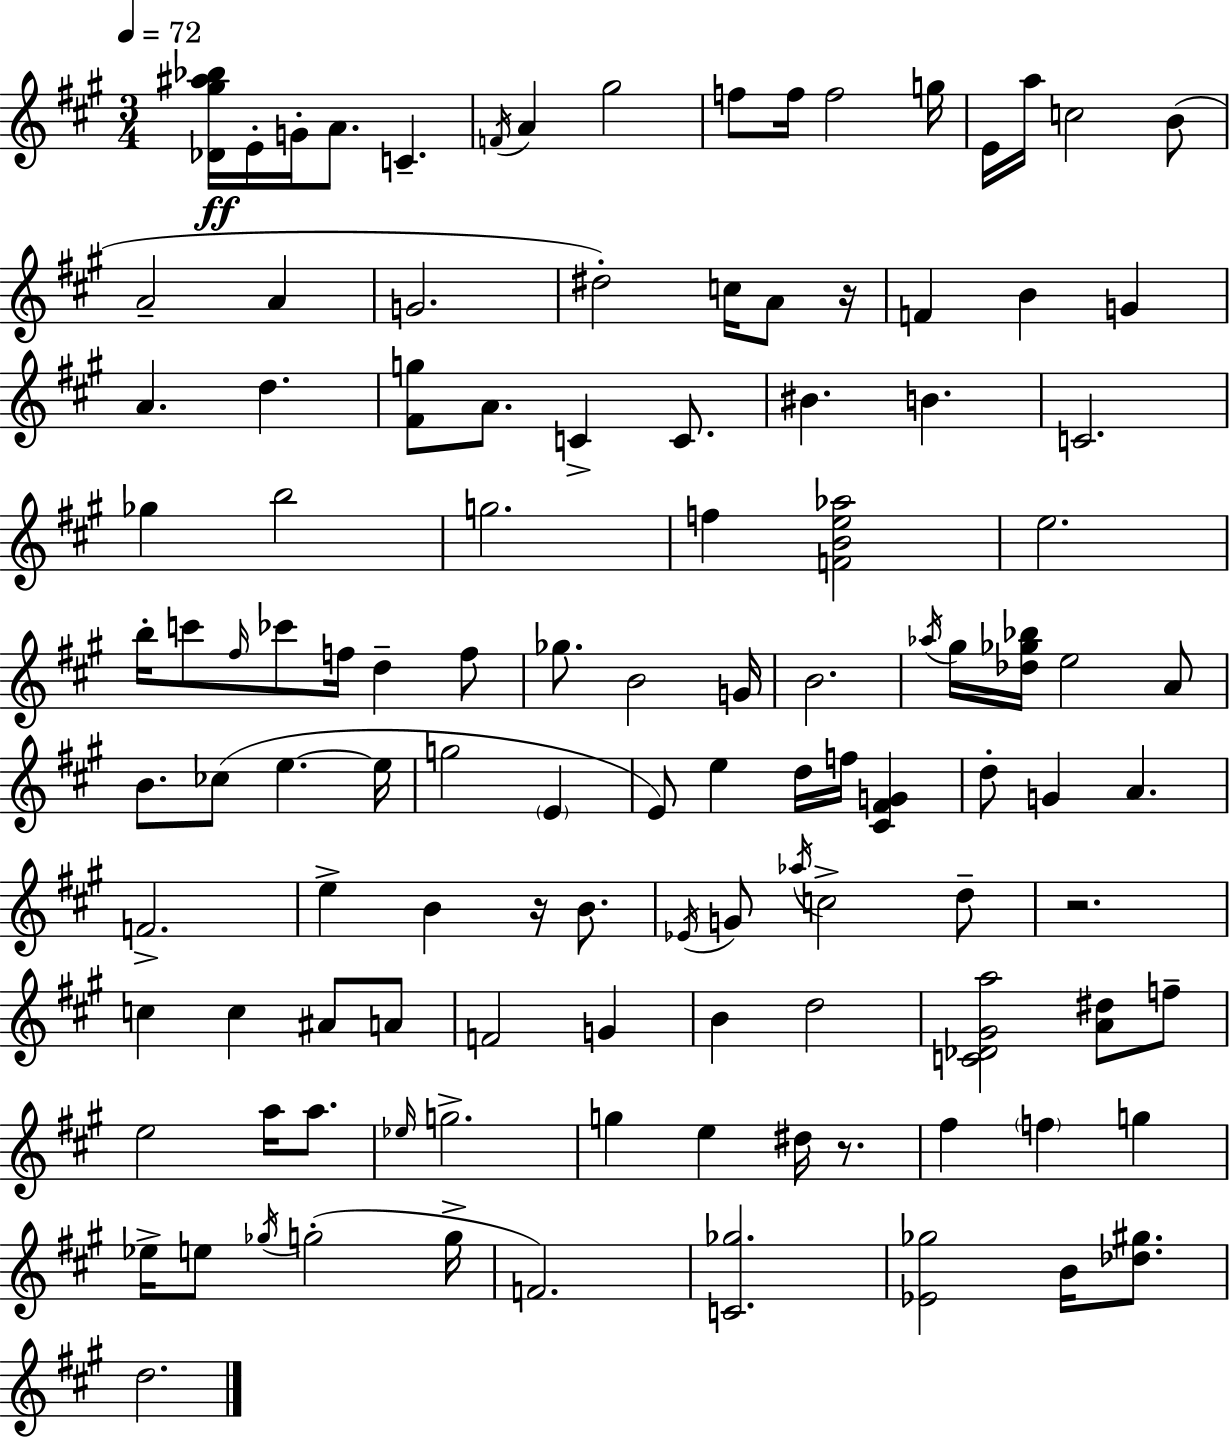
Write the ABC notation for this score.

X:1
T:
M:3/4
L:1/8
Q:1/4=72
K:A
!ff![_Dg^a_b]/2 .E/2 .=G/2 =A3/2 !tenuto!=C3 | {/=F/2} A2 g4 | =f =f/2 =f4 =g/2 | E/2 a/2 =c4 (B |
!tenuto!A4 A2 | =G6 | .^d4) =c/2 A z/2 | =F2 B2 =G2 |
A3 d3 | [F=g] A3/2 !accent!=C2 =C3/2 | ^B3 =B3 | =C6 |
_g2 b4 | =g6 | =f2 [=FBe_a]4 | e6 |
.b/2 =c' {f/2} _c' =f/2 !tenuto!d2 =f | _g3/2 B4 =G/2 | B6 | {/_a/2} g/2 [_d_g_b]/2 e4 =A |
B3/2 (_c e3- e/2 | =g4 E2 | E) e2 d/2 =f/2 [C^F=G]2 | .d =G2 A3 |
!accent!=F6 | !accent!e2 B2 z/2 B3/2 | {/_E/2} =G {/_a/2} !accent!=c4 !tenuto!d | z6 |
=c2 =c2 ^A =A | =F4 =G2 | B2 d4 | [=C_DGa]4 [A^d] !tenuto!=f |
e4 a/2 a3/2 | {_e/2} !accent!=g6 | =g2 e2 ^d/2 z3/2 | f2 =f2 =g2 |
!accent!_e/2 =e {/_g/2} (.=g4 !accent!=g/2 | =F6) | [=C_g]6 | [_E_g]4 B/2 [_d^g]3/2 |
d6 |]